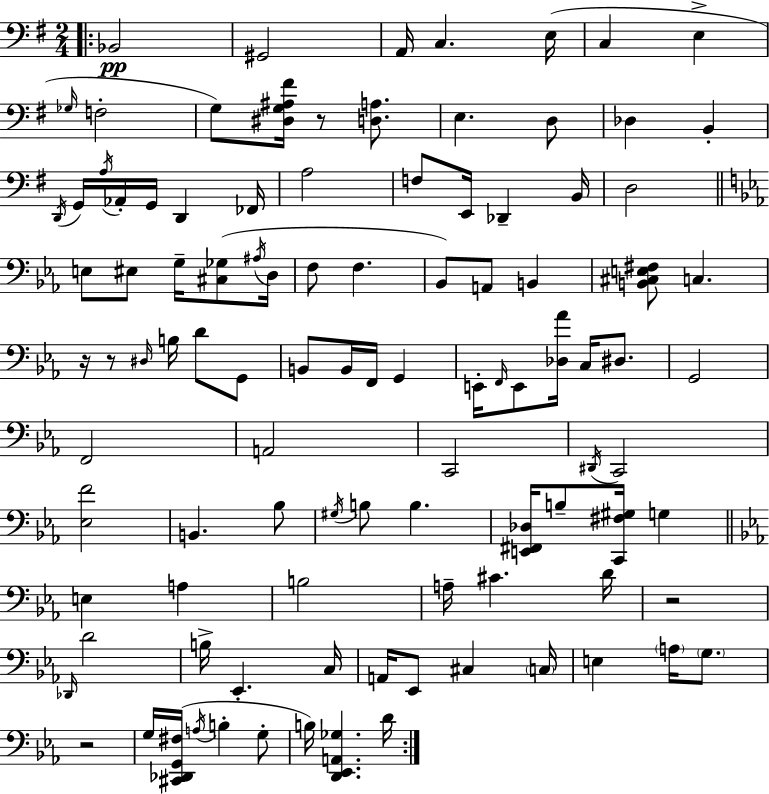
{
  \clef bass
  \numericTimeSignature
  \time 2/4
  \key g \major
  \repeat volta 2 { \bar ".|:" bes,2\pp | gis,2 | a,16 c4. e16( | c4 e4-> | \break \grace { ges16 } f2-. | g8) <dis g ais fis'>16 r8 <d a>8. | e4. d8 | des4 b,4-. | \break \acciaccatura { d,16 } g,16 \acciaccatura { a16 } aes,16-. g,16 d,4 fes,16 | a2 | f8 e,16 des,4-- b,16 | d2 | \break \bar "||" \break \key ees \major e8 eis8 g16-- <cis ges>8( \acciaccatura { ais16 } d16 | f8 f4. | bes,8) a,8 b,4 | <b, cis e fis>8 c4. | \break r16 r8 \grace { dis16 } b16 d'8 g,8 | b,8 b,16 f,16 g,4 | e,16-. \grace { f,16 } e,8 <des aes'>16 c16 dis8. | g,2 | \break f,2 | a,2 | c,2 | \acciaccatura { dis,16 } c,2 | \break <ees f'>2 | b,4. bes8 | \acciaccatura { gis16 } b8 b4. | <e, fis, des>16 b8-- <c, fis gis>16 g4 | \break \bar "||" \break \key ees \major e4 a4 | b2 | a16-- cis'4. d'16 | r2 | \break \grace { des,16 } d'2 | b16-> ees,4.-. c16 | a,16 ees,8 cis4 \parenthesize c16 | e4 \parenthesize a16 \parenthesize g8. | \break r2 | g16 <cis, des, g, fis>16( \acciaccatura { a16 } b4-. g8-. | b16) <d, ees, a, ges>4. d'16 | }
}